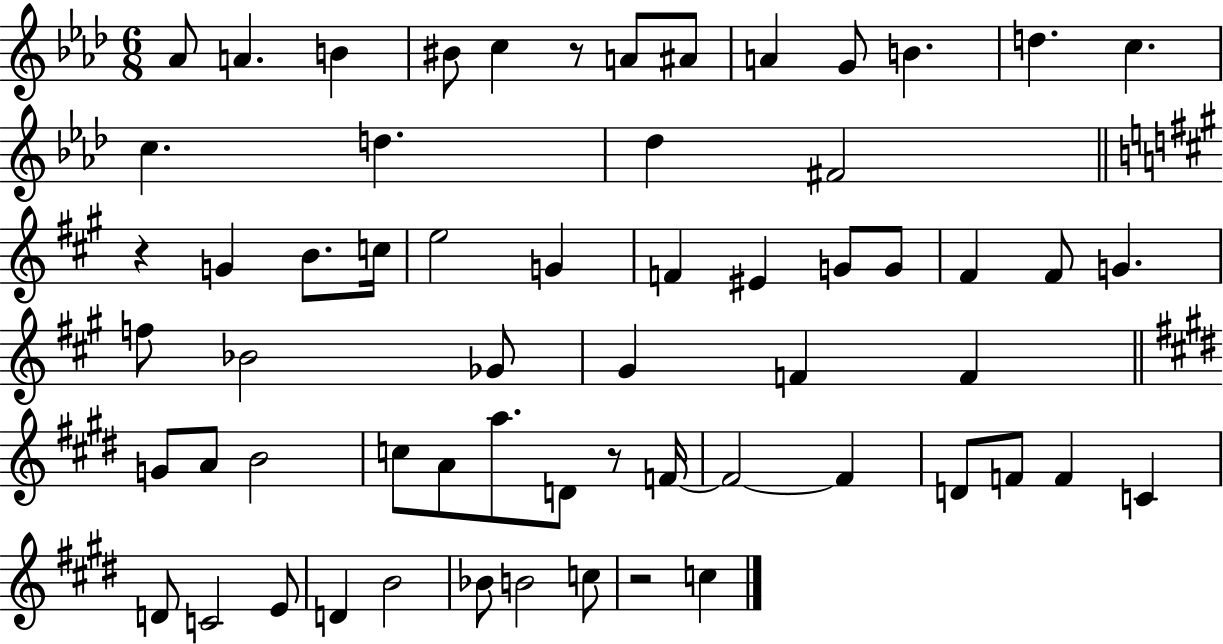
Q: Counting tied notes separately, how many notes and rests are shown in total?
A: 61